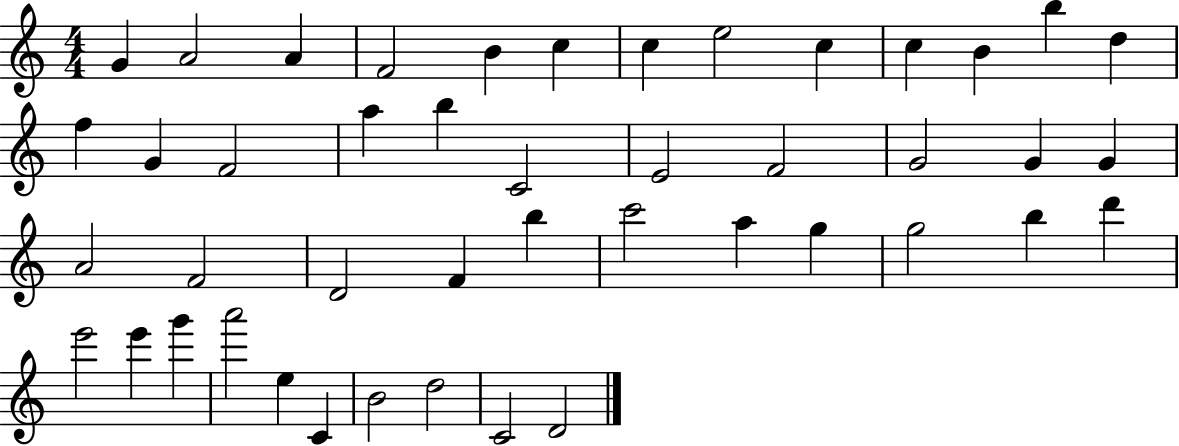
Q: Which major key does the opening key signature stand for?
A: C major